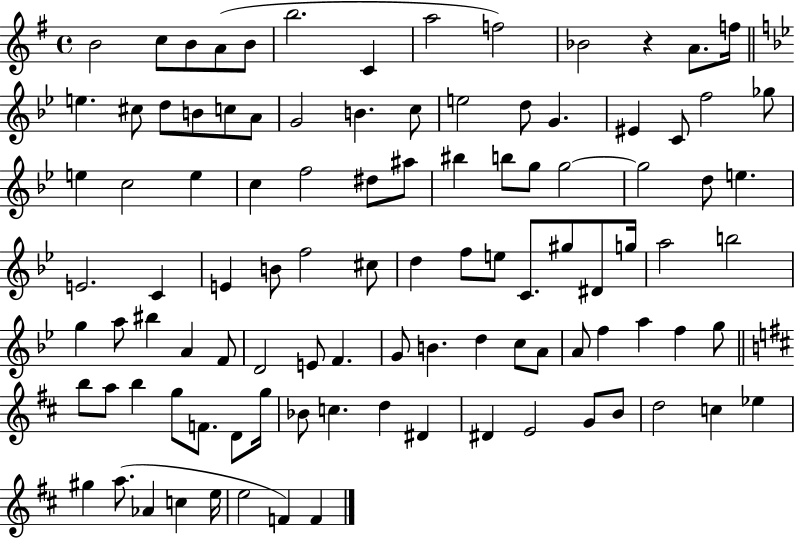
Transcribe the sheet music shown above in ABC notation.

X:1
T:
M:C
L:1/8
K:G
B4 c B (A B | b6 C2 | a4 =f4) | _B4 z2 A3/2 =f/2 ||
K:Gm
=e3 ^c d =B =c A | G4 =B3 c | =e4 d G3 | ^E2 C f4 _g |
=e2 c4 =e2 | c2 f4 ^d ^a | ^b2 =b g g4- | g4 d =e3 |
=E6 C2 | =E2 =B f4 ^c | d2 f =e C3/2 ^g ^D =g/2 | a4 =b4 |
g2 a ^b2 A2 F | D4 =E F3 | G =B3 d2 c A | A f2 a2 f2 g ||
K:D
b a b2 g =F3/2 D g/2 | _B =c3 d2 ^D2 | ^D2 E4 G B | d4 =c2 _e2 |
^g2 (a3/2 _A2 =c2 e/2 | e4 =F2) =F2 |]